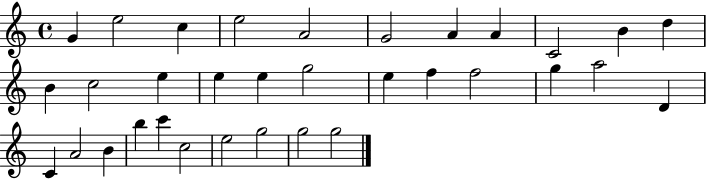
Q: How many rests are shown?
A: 0